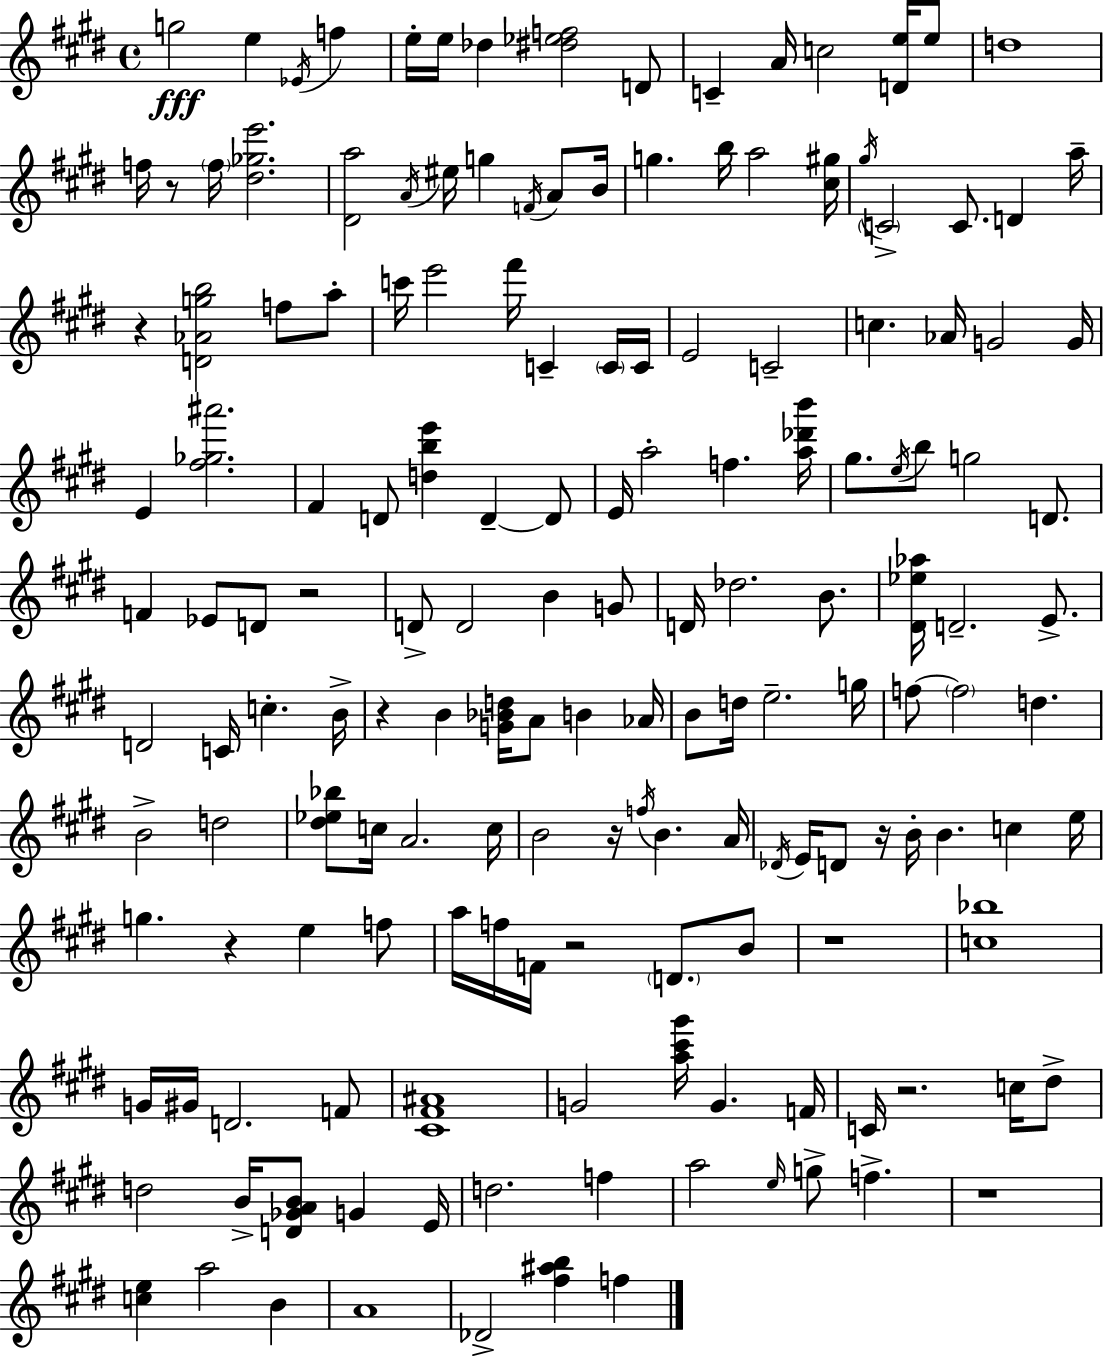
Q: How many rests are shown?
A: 11